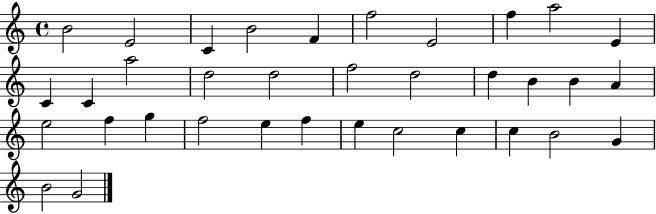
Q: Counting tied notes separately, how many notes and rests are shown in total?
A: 35